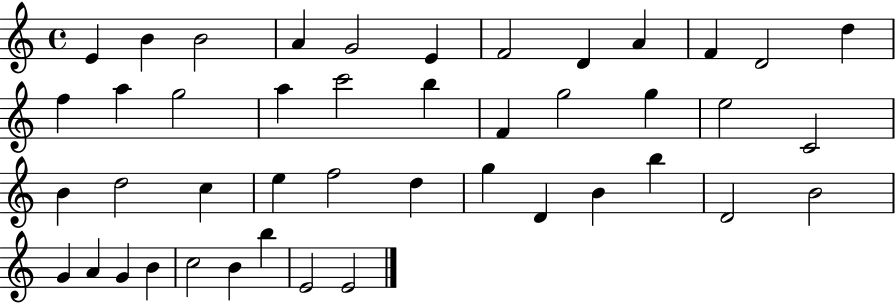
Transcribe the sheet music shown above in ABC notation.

X:1
T:
M:C
L:1/8
K:C
E2 B2 B4 | A2 G4 E2 | F4 D2 A2 | F2 D4 d2 |
f2 a2 g4 | a2 c'4 b2 | F2 g4 g2 | e4 C4 |
B2 d4 c2 | e2 f4 d2 | g2 D2 B2 b2 | D4 B4 |
G2 A2 G2 B2 | c4 B2 b2 | E4 E4 |]